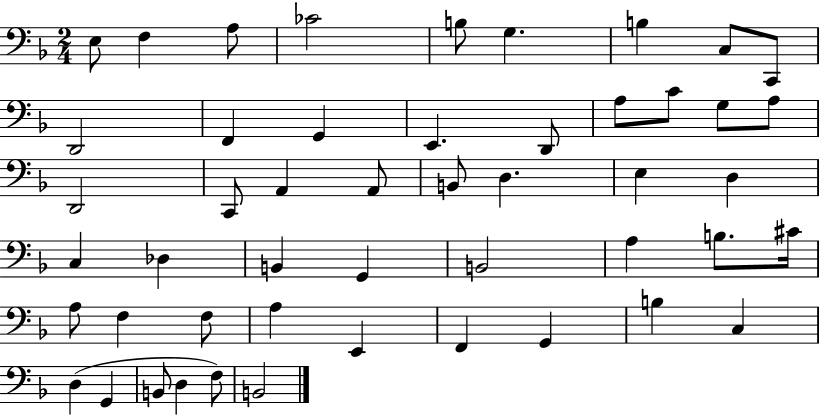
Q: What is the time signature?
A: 2/4